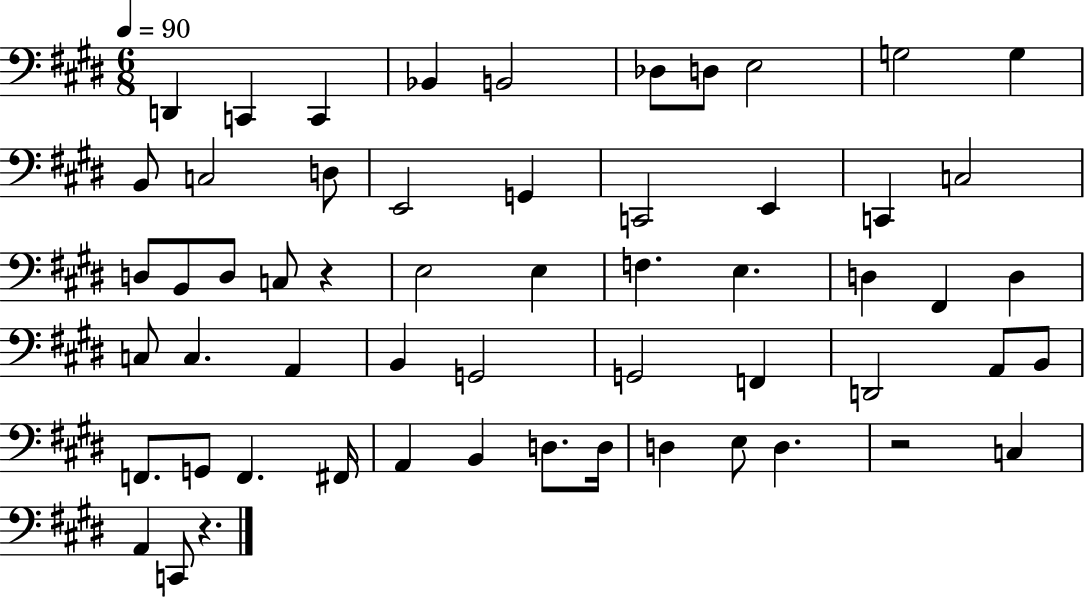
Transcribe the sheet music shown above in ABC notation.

X:1
T:
M:6/8
L:1/8
Q:1/4=90
K:E clef=bass
=D,,2 =C,,2 =C,,2 | _B,,2 =B,,4 | _D, =D, E,4 | =G,4 =G,2 |
B,, =C,4 =D, | E,,4 =G,,2 | =C,,4 E,,2 | =C,,2 =C,4 |
=D, B,, =D, =C, z2 | E,4 E,2 | =F,3 E,3 | =D,2 F,,2 =D,2 |
=C, =C,3 A,,2 | B,,2 =G,,4 | =G,,4 =F,,2 | =D,,4 A,, B,, |
=F,,3/2 =G,, =F,,3 ^F,,/2 | A,,2 B,,2 =D,3/2 =D,/2 | =D,2 E, =D,3 | z4 =C,2 |
A,,2 =C,, z3 |]